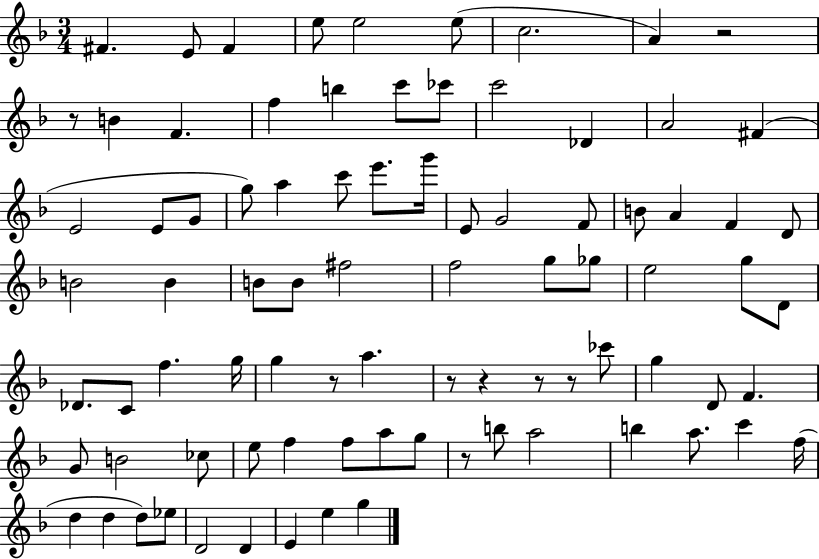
F#4/q. E4/e F#4/q E5/e E5/h E5/e C5/h. A4/q R/h R/e B4/q F4/q. F5/q B5/q C6/e Cb6/e C6/h Db4/q A4/h F#4/q E4/h E4/e G4/e G5/e A5/q C6/e E6/e. G6/s E4/e G4/h F4/e B4/e A4/q F4/q D4/e B4/h B4/q B4/e B4/e F#5/h F5/h G5/e Gb5/e E5/h G5/e D4/e Db4/e. C4/e F5/q. G5/s G5/q R/e A5/q. R/e R/q R/e R/e Cb6/e G5/q D4/e F4/q. G4/e B4/h Cb5/e E5/e F5/q F5/e A5/e G5/e R/e B5/e A5/h B5/q A5/e. C6/q F5/s D5/q D5/q D5/e Eb5/e D4/h D4/q E4/q E5/q G5/q